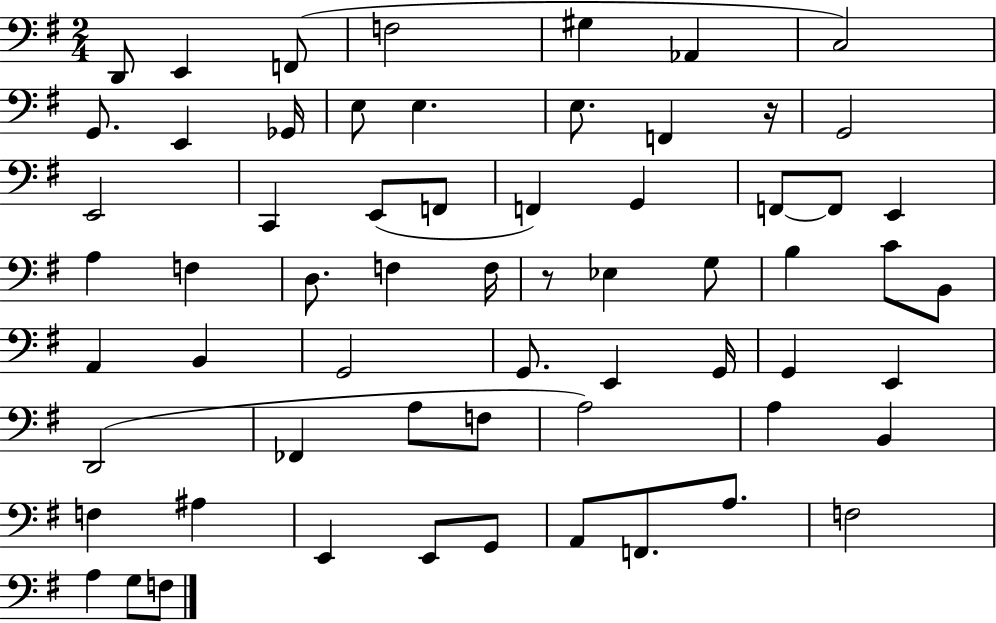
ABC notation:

X:1
T:
M:2/4
L:1/8
K:G clef=bass
D,, E,,2 (=F,, | =F,4 | ^G,2 _A,,2 | C,4) |
G,,3/2 E,,2 _G,,/2 | E, E,3 | E,3/2 =F,,2 z/2 | G,,4 |
E,,4 | C,,2 (E,, =F,, | =F,,2) G,,2 | =F,,- =F,, E,,2 |
A,2 =F,2 | D,3/2 =F,2 =F,/2 | z _E,2 G, | B,2 C B,, |
A,,2 B,,2 | G,,4 | G,,3/2 E,,2 G,,/2 | G,,2 E,,2 |
(D,,4 | _F,,2 A, =F, | A,4) | A,2 B,,2 |
=F,2 ^A,2 | E,,2 E,, G,, | A,, =F,,3/2 A,3/2 | =F,4 |
A,2 G, =F, |]